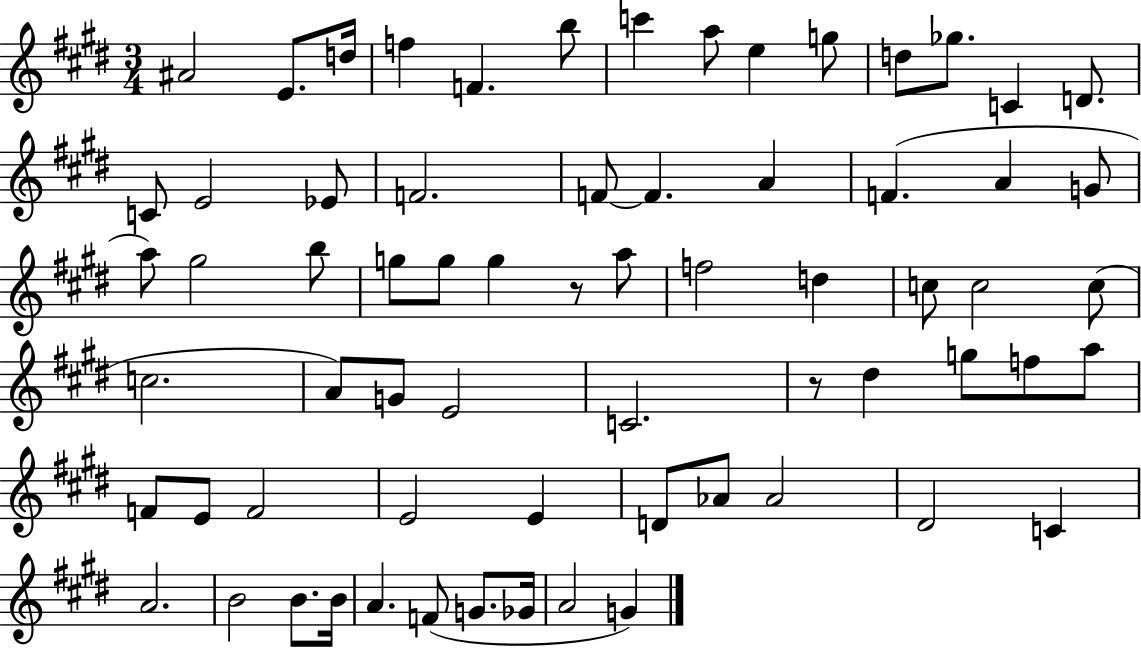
{
  \clef treble
  \numericTimeSignature
  \time 3/4
  \key e \major
  ais'2 e'8. d''16 | f''4 f'4. b''8 | c'''4 a''8 e''4 g''8 | d''8 ges''8. c'4 d'8. | \break c'8 e'2 ees'8 | f'2. | f'8~ f'4. a'4 | f'4.( a'4 g'8 | \break a''8) gis''2 b''8 | g''8 g''8 g''4 r8 a''8 | f''2 d''4 | c''8 c''2 c''8( | \break c''2. | a'8) g'8 e'2 | c'2. | r8 dis''4 g''8 f''8 a''8 | \break f'8 e'8 f'2 | e'2 e'4 | d'8 aes'8 aes'2 | dis'2 c'4 | \break a'2. | b'2 b'8. b'16 | a'4. f'8( g'8. ges'16 | a'2 g'4) | \break \bar "|."
}